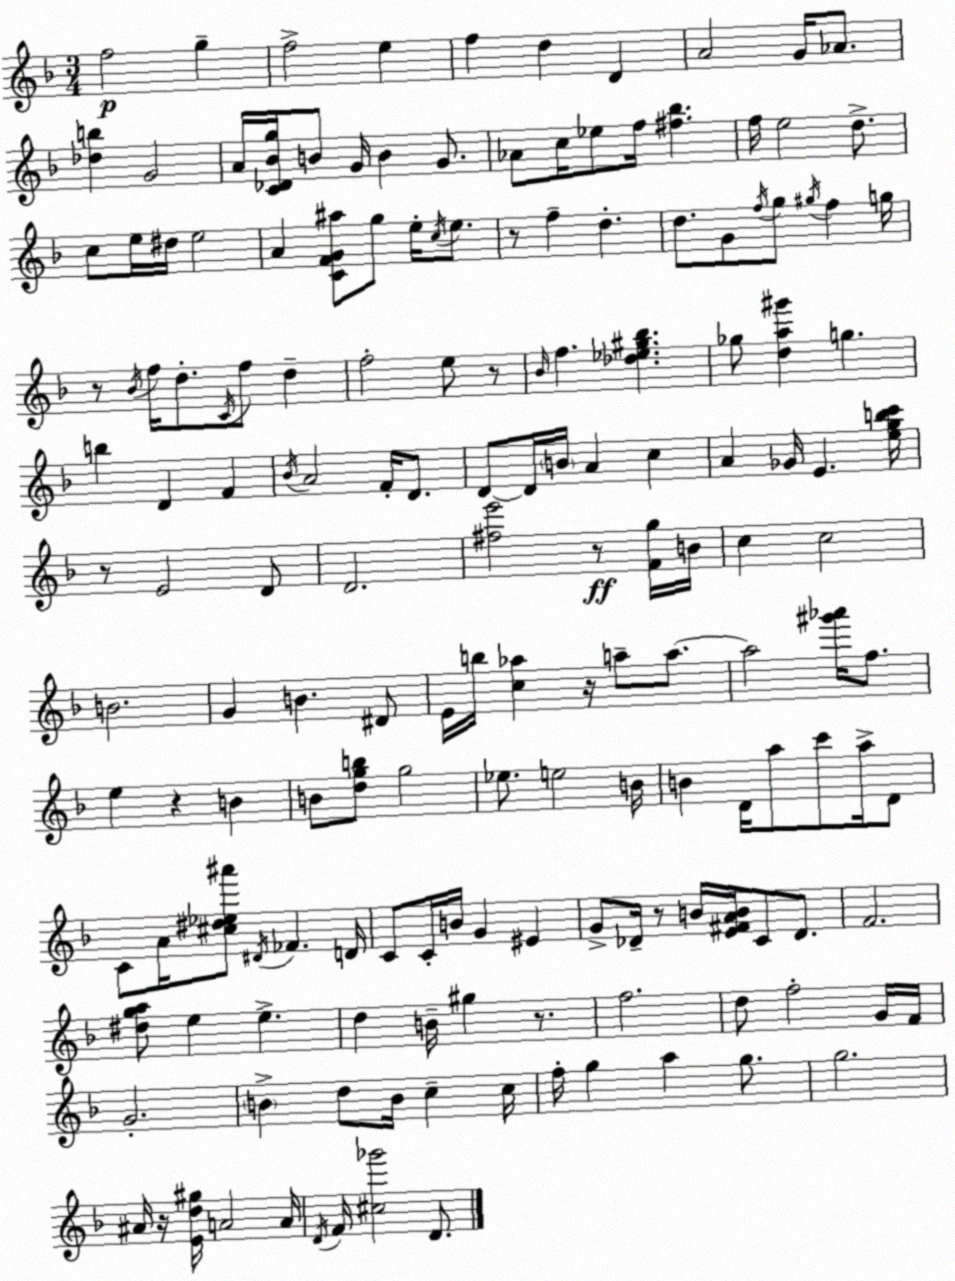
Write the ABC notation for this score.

X:1
T:
M:3/4
L:1/8
K:F
!p!f4 !tenuto!g2 | !accent!f4 e2 | f2 d2 D2 | A4 G/2 _A3/2 |
[_d=b]2 G4 | A/2 [C_DBg]/2 =B G/2 =B2 G3/2 | _A c/2 _e f/2 [^fb]3 | f/2 e4 !accent!d3/2 |
c e/2 ^d/2 e4 | A2 [CFG^a] g .e/2 {/c/2} e3/2 | z !tenuto!f2 .d3 | d3/2 G {/f/2} g {/^g/2} f2 =g/2 |
z {/B/2} f/2 .d3/2 {/C/2} f !tenuto!d2 | .f4 e z | {B/2} f3 [_d_e^gb]3 | _g [da^g']2 =g3 |
=b2 D2 F2 | {/B/2} A4 .F/2 D3/2 | D- D/2 =B/2 A2 c2 | A2 _G/2 E3 [e=g=bc']/2 |
z E4 D | D6 | [^fe']4 !ff!z [=Fg]/2 =B/2 | c2 c4 |
=B6 | G2 =B3 ^D | E/2 =b/2 [c_a]2 z/2 !tenuto!=a =a3/2- | a4 [^g'_a']/2 f3/2 |
e2 z2 =B2 | =B [dg=b] g4 | _e3/2 =e4 =B/2 | =B2 D/2 a c' !accent!a/2 D |
C A/2 [^c^d_e^a'] {/^D/2} _F3 =D/2 | C .C/2 =B/2 G2 ^E2 | !accent!G !tenuto!_D/2 z =B/2 [E^FA=B]/2 C _D3/2 | F6 |
[^dga] e2 !accent!e3 | d2 !tenuto!=B/2 ^g2 z3/2 | f6 | d .f4 G/2 F/2 |
.G6 | !accent!=B2 d =B/2 !tenuto!c2 c/2 | .f/2 g2 a2 g3/2 | g6 |
^A/2 z/2 [Ed^g]/2 =A4 =A/2 | {/D/2} F/2 [^c_g']4 D3/2 |]